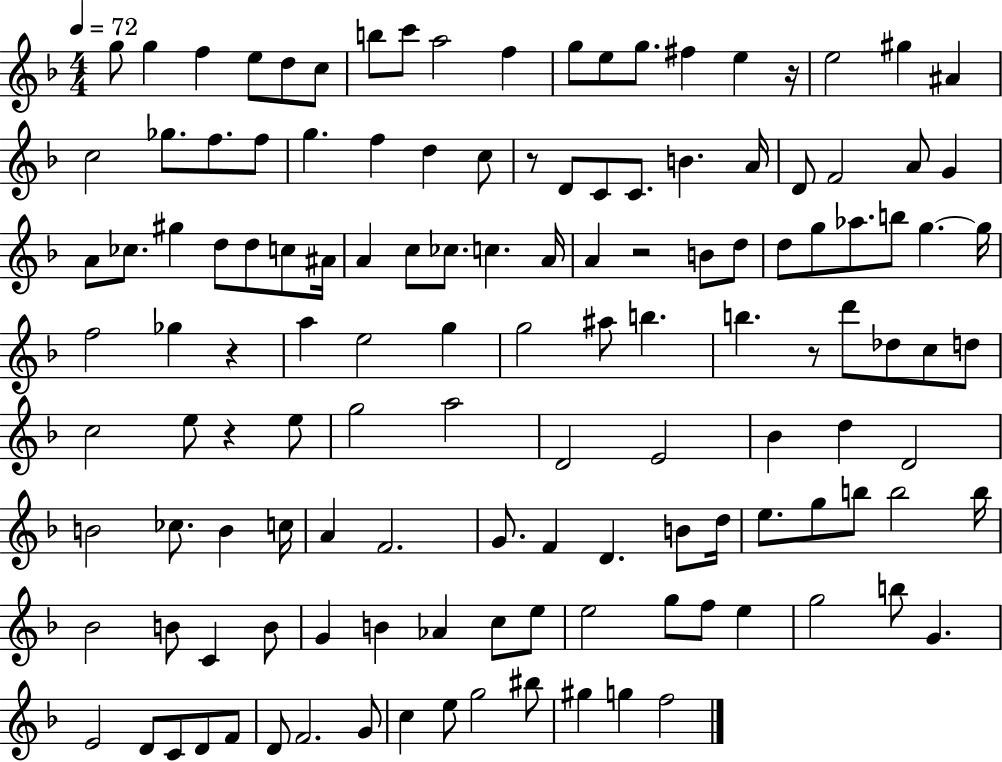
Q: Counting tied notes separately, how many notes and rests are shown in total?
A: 132